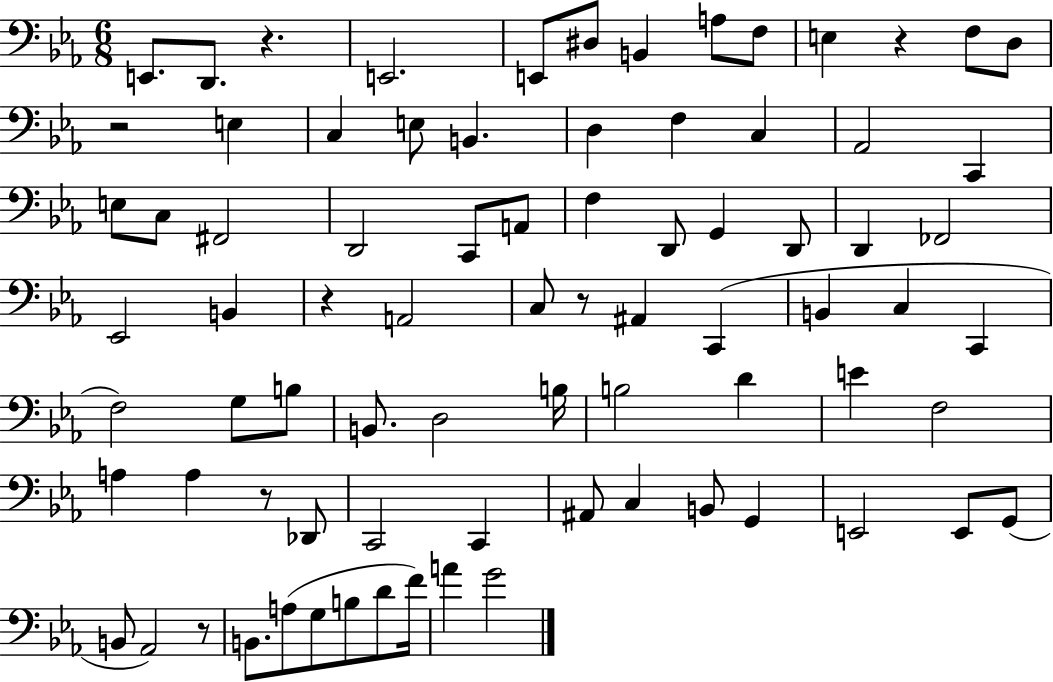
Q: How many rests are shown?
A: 7